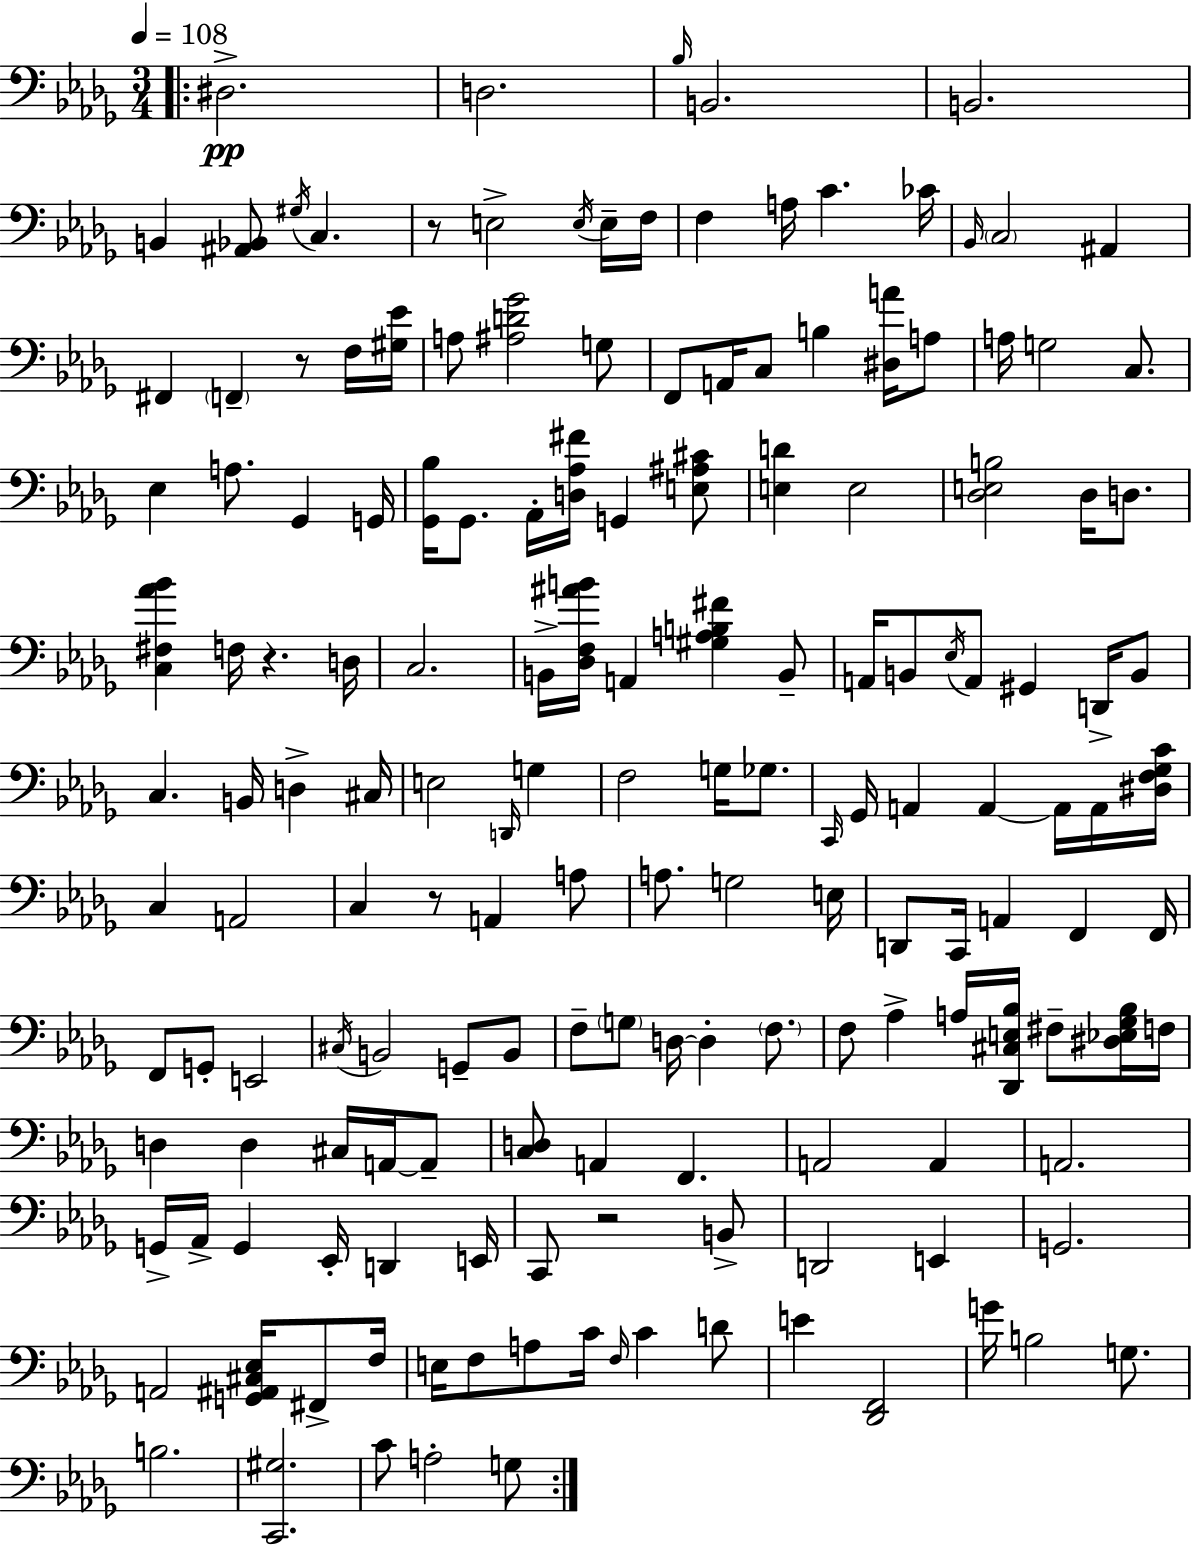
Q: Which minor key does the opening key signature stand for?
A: Bb minor